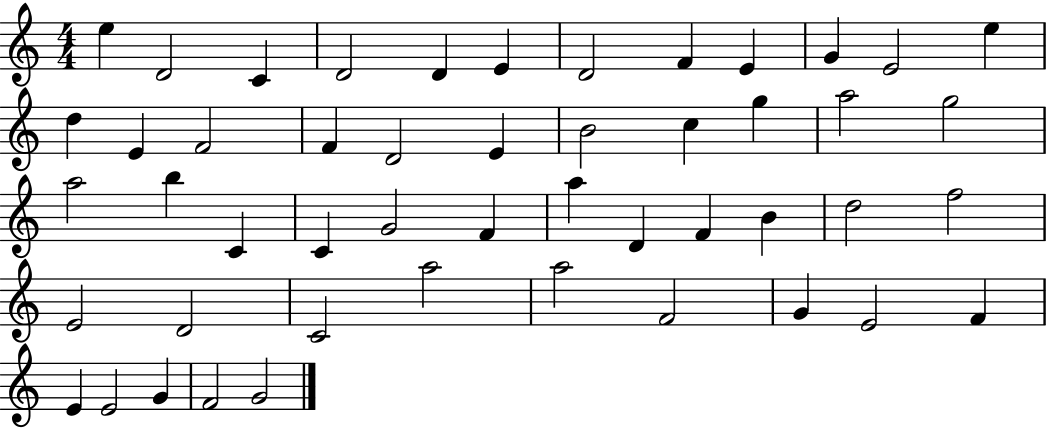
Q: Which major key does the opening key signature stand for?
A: C major